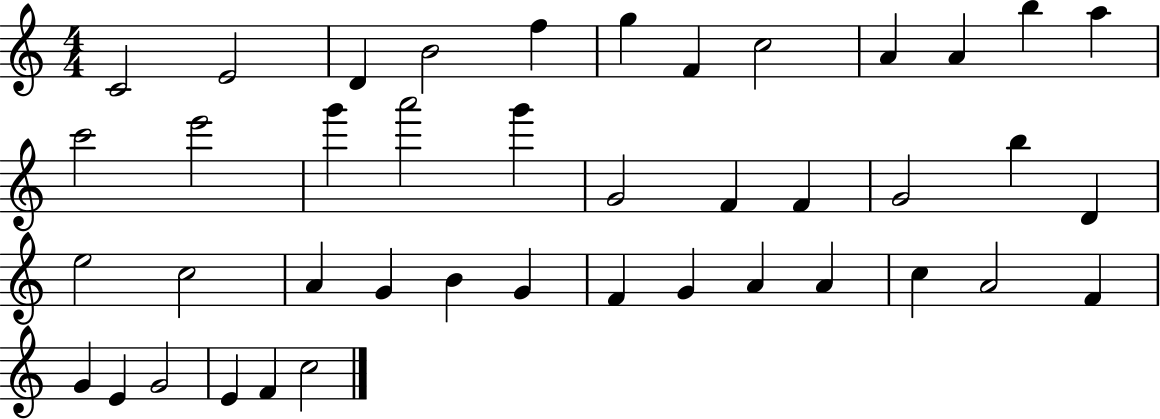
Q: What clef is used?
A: treble